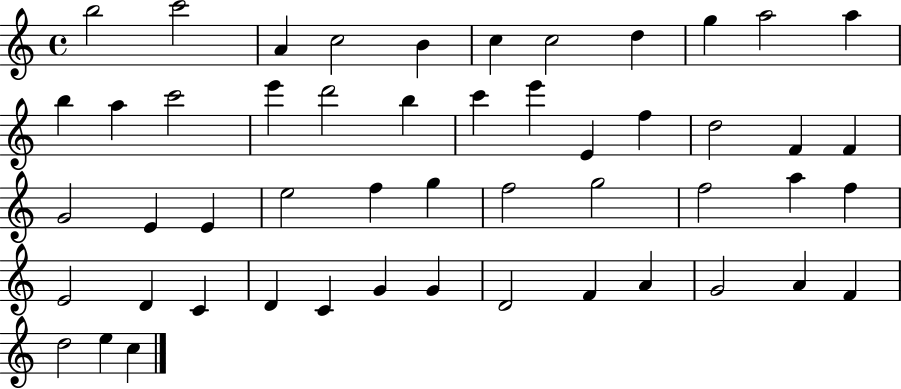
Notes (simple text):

B5/h C6/h A4/q C5/h B4/q C5/q C5/h D5/q G5/q A5/h A5/q B5/q A5/q C6/h E6/q D6/h B5/q C6/q E6/q E4/q F5/q D5/h F4/q F4/q G4/h E4/q E4/q E5/h F5/q G5/q F5/h G5/h F5/h A5/q F5/q E4/h D4/q C4/q D4/q C4/q G4/q G4/q D4/h F4/q A4/q G4/h A4/q F4/q D5/h E5/q C5/q